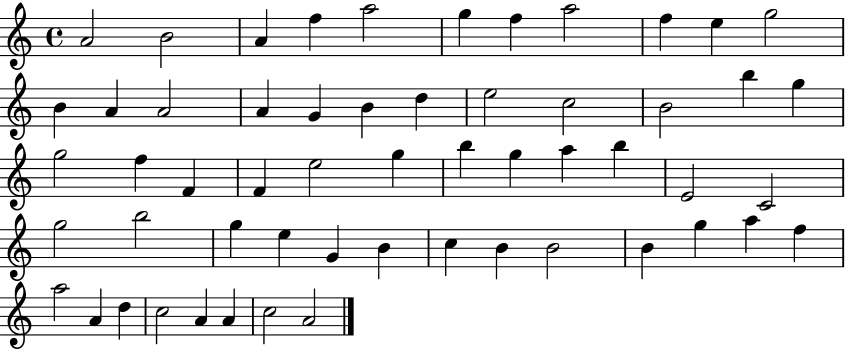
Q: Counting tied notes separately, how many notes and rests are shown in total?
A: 56